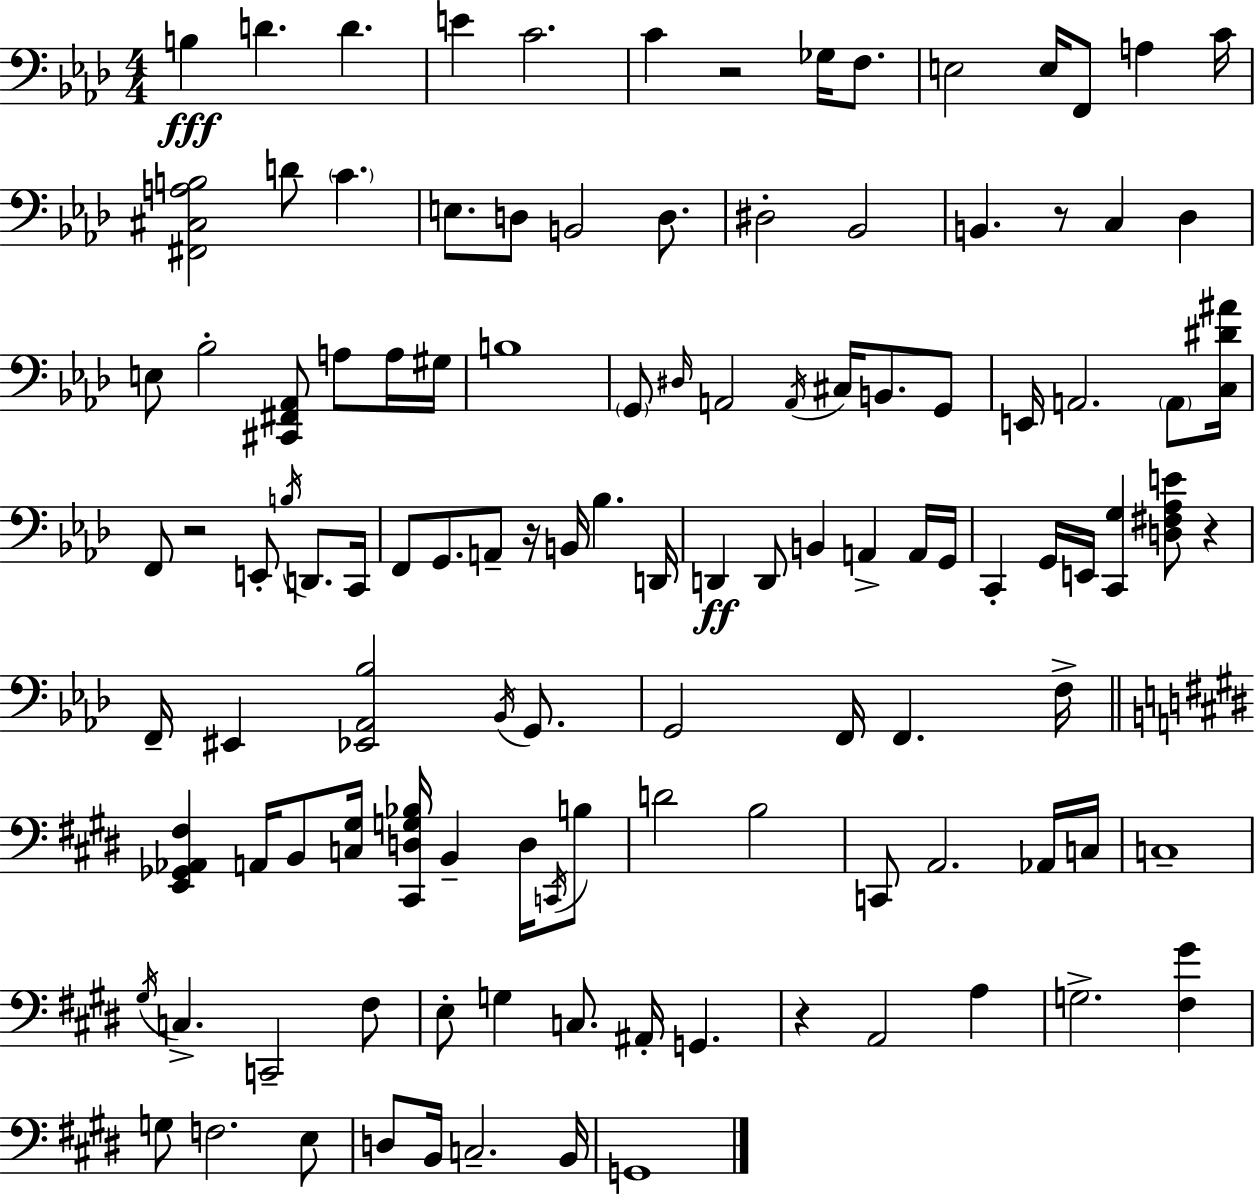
X:1
T:
M:4/4
L:1/8
K:Fm clef=bass
!fff!=B,2 =D3 =D3 | =E2 C6 | C2 z4 _G,/2 F,3/2 | =E,4 =E,/2 F,, =A,2 C/2 |
[^F,,^C,=A,=B,]4 =D =C3 | =E,3/2 =D, =B,,4 =D,3/2 | .^D,4 B,,4 | =B,,3 z C,2 D,2 |
=E, .B,4 [^C,,^F,,A,,] =A, =A,/2 ^G,/2 | =B,8 | G,, {^D,/2} =A,,4 {/=A,,/2} ^C,/2 =B,,3/2 G,, | =E,,/2 =A,,6 =A,, [C,^D^A]/2 |
F,, z4 .=E,, {/=B,/2} =D,,3/2 C,,/2 | F,, G,,3/2 !tenuto!=A,, z/2 =B,,/2 _B,3 =D,,/2 | !ff!=D,,2 =D,, =B,,2 !accent!=A,,2 =A,,/2 G,,/2 | .C,,2 G,,/2 =E,,/2 [C,,G,]2 [=D,^F,A,=E] z2 |
!tenuto!F,,/2 ^E,,2 [_E,,A,,B,]4 {/B,,/2} G,,3/2 | G,,4 F,,/2 F,,3 !accent!F,/2 ||
K:E clef=bass
[E,,_G,,_A,,F,]2 =A,,/2 B,, [=C,^G,]/2 [^C,,=D,=G,_B,]/2 !tenuto!=B,,2 =D,/2 {/=C,,/2} =B, | =D4 B,4 | =C,, A,,6 _A,,/2 =C,/2 | !tenuto!=C,8 |
{/G,/2} !accent!=C,3 !tenuto!=C,,4 F, | .E, =G,2 =C,3/2 .^A,,/2 =G,,3 | z2 A,,4 A,2 | !accent!=G,6 [F,^G]2 |
=G, =F,6 E, | =D, B,,/2 !tenuto!=C,6 B,,/2 | =G,,8 |]